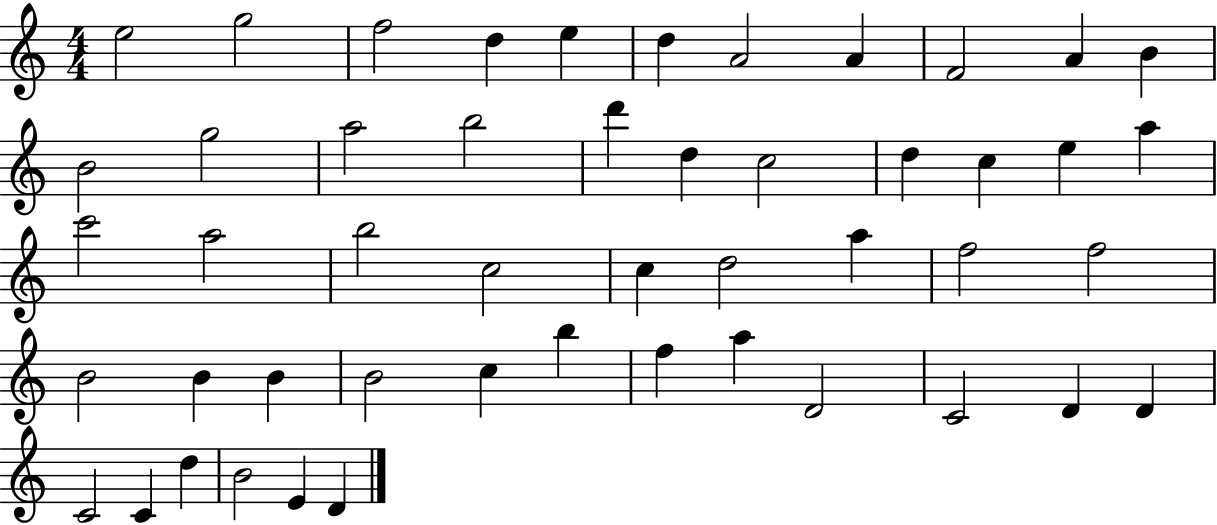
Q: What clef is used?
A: treble